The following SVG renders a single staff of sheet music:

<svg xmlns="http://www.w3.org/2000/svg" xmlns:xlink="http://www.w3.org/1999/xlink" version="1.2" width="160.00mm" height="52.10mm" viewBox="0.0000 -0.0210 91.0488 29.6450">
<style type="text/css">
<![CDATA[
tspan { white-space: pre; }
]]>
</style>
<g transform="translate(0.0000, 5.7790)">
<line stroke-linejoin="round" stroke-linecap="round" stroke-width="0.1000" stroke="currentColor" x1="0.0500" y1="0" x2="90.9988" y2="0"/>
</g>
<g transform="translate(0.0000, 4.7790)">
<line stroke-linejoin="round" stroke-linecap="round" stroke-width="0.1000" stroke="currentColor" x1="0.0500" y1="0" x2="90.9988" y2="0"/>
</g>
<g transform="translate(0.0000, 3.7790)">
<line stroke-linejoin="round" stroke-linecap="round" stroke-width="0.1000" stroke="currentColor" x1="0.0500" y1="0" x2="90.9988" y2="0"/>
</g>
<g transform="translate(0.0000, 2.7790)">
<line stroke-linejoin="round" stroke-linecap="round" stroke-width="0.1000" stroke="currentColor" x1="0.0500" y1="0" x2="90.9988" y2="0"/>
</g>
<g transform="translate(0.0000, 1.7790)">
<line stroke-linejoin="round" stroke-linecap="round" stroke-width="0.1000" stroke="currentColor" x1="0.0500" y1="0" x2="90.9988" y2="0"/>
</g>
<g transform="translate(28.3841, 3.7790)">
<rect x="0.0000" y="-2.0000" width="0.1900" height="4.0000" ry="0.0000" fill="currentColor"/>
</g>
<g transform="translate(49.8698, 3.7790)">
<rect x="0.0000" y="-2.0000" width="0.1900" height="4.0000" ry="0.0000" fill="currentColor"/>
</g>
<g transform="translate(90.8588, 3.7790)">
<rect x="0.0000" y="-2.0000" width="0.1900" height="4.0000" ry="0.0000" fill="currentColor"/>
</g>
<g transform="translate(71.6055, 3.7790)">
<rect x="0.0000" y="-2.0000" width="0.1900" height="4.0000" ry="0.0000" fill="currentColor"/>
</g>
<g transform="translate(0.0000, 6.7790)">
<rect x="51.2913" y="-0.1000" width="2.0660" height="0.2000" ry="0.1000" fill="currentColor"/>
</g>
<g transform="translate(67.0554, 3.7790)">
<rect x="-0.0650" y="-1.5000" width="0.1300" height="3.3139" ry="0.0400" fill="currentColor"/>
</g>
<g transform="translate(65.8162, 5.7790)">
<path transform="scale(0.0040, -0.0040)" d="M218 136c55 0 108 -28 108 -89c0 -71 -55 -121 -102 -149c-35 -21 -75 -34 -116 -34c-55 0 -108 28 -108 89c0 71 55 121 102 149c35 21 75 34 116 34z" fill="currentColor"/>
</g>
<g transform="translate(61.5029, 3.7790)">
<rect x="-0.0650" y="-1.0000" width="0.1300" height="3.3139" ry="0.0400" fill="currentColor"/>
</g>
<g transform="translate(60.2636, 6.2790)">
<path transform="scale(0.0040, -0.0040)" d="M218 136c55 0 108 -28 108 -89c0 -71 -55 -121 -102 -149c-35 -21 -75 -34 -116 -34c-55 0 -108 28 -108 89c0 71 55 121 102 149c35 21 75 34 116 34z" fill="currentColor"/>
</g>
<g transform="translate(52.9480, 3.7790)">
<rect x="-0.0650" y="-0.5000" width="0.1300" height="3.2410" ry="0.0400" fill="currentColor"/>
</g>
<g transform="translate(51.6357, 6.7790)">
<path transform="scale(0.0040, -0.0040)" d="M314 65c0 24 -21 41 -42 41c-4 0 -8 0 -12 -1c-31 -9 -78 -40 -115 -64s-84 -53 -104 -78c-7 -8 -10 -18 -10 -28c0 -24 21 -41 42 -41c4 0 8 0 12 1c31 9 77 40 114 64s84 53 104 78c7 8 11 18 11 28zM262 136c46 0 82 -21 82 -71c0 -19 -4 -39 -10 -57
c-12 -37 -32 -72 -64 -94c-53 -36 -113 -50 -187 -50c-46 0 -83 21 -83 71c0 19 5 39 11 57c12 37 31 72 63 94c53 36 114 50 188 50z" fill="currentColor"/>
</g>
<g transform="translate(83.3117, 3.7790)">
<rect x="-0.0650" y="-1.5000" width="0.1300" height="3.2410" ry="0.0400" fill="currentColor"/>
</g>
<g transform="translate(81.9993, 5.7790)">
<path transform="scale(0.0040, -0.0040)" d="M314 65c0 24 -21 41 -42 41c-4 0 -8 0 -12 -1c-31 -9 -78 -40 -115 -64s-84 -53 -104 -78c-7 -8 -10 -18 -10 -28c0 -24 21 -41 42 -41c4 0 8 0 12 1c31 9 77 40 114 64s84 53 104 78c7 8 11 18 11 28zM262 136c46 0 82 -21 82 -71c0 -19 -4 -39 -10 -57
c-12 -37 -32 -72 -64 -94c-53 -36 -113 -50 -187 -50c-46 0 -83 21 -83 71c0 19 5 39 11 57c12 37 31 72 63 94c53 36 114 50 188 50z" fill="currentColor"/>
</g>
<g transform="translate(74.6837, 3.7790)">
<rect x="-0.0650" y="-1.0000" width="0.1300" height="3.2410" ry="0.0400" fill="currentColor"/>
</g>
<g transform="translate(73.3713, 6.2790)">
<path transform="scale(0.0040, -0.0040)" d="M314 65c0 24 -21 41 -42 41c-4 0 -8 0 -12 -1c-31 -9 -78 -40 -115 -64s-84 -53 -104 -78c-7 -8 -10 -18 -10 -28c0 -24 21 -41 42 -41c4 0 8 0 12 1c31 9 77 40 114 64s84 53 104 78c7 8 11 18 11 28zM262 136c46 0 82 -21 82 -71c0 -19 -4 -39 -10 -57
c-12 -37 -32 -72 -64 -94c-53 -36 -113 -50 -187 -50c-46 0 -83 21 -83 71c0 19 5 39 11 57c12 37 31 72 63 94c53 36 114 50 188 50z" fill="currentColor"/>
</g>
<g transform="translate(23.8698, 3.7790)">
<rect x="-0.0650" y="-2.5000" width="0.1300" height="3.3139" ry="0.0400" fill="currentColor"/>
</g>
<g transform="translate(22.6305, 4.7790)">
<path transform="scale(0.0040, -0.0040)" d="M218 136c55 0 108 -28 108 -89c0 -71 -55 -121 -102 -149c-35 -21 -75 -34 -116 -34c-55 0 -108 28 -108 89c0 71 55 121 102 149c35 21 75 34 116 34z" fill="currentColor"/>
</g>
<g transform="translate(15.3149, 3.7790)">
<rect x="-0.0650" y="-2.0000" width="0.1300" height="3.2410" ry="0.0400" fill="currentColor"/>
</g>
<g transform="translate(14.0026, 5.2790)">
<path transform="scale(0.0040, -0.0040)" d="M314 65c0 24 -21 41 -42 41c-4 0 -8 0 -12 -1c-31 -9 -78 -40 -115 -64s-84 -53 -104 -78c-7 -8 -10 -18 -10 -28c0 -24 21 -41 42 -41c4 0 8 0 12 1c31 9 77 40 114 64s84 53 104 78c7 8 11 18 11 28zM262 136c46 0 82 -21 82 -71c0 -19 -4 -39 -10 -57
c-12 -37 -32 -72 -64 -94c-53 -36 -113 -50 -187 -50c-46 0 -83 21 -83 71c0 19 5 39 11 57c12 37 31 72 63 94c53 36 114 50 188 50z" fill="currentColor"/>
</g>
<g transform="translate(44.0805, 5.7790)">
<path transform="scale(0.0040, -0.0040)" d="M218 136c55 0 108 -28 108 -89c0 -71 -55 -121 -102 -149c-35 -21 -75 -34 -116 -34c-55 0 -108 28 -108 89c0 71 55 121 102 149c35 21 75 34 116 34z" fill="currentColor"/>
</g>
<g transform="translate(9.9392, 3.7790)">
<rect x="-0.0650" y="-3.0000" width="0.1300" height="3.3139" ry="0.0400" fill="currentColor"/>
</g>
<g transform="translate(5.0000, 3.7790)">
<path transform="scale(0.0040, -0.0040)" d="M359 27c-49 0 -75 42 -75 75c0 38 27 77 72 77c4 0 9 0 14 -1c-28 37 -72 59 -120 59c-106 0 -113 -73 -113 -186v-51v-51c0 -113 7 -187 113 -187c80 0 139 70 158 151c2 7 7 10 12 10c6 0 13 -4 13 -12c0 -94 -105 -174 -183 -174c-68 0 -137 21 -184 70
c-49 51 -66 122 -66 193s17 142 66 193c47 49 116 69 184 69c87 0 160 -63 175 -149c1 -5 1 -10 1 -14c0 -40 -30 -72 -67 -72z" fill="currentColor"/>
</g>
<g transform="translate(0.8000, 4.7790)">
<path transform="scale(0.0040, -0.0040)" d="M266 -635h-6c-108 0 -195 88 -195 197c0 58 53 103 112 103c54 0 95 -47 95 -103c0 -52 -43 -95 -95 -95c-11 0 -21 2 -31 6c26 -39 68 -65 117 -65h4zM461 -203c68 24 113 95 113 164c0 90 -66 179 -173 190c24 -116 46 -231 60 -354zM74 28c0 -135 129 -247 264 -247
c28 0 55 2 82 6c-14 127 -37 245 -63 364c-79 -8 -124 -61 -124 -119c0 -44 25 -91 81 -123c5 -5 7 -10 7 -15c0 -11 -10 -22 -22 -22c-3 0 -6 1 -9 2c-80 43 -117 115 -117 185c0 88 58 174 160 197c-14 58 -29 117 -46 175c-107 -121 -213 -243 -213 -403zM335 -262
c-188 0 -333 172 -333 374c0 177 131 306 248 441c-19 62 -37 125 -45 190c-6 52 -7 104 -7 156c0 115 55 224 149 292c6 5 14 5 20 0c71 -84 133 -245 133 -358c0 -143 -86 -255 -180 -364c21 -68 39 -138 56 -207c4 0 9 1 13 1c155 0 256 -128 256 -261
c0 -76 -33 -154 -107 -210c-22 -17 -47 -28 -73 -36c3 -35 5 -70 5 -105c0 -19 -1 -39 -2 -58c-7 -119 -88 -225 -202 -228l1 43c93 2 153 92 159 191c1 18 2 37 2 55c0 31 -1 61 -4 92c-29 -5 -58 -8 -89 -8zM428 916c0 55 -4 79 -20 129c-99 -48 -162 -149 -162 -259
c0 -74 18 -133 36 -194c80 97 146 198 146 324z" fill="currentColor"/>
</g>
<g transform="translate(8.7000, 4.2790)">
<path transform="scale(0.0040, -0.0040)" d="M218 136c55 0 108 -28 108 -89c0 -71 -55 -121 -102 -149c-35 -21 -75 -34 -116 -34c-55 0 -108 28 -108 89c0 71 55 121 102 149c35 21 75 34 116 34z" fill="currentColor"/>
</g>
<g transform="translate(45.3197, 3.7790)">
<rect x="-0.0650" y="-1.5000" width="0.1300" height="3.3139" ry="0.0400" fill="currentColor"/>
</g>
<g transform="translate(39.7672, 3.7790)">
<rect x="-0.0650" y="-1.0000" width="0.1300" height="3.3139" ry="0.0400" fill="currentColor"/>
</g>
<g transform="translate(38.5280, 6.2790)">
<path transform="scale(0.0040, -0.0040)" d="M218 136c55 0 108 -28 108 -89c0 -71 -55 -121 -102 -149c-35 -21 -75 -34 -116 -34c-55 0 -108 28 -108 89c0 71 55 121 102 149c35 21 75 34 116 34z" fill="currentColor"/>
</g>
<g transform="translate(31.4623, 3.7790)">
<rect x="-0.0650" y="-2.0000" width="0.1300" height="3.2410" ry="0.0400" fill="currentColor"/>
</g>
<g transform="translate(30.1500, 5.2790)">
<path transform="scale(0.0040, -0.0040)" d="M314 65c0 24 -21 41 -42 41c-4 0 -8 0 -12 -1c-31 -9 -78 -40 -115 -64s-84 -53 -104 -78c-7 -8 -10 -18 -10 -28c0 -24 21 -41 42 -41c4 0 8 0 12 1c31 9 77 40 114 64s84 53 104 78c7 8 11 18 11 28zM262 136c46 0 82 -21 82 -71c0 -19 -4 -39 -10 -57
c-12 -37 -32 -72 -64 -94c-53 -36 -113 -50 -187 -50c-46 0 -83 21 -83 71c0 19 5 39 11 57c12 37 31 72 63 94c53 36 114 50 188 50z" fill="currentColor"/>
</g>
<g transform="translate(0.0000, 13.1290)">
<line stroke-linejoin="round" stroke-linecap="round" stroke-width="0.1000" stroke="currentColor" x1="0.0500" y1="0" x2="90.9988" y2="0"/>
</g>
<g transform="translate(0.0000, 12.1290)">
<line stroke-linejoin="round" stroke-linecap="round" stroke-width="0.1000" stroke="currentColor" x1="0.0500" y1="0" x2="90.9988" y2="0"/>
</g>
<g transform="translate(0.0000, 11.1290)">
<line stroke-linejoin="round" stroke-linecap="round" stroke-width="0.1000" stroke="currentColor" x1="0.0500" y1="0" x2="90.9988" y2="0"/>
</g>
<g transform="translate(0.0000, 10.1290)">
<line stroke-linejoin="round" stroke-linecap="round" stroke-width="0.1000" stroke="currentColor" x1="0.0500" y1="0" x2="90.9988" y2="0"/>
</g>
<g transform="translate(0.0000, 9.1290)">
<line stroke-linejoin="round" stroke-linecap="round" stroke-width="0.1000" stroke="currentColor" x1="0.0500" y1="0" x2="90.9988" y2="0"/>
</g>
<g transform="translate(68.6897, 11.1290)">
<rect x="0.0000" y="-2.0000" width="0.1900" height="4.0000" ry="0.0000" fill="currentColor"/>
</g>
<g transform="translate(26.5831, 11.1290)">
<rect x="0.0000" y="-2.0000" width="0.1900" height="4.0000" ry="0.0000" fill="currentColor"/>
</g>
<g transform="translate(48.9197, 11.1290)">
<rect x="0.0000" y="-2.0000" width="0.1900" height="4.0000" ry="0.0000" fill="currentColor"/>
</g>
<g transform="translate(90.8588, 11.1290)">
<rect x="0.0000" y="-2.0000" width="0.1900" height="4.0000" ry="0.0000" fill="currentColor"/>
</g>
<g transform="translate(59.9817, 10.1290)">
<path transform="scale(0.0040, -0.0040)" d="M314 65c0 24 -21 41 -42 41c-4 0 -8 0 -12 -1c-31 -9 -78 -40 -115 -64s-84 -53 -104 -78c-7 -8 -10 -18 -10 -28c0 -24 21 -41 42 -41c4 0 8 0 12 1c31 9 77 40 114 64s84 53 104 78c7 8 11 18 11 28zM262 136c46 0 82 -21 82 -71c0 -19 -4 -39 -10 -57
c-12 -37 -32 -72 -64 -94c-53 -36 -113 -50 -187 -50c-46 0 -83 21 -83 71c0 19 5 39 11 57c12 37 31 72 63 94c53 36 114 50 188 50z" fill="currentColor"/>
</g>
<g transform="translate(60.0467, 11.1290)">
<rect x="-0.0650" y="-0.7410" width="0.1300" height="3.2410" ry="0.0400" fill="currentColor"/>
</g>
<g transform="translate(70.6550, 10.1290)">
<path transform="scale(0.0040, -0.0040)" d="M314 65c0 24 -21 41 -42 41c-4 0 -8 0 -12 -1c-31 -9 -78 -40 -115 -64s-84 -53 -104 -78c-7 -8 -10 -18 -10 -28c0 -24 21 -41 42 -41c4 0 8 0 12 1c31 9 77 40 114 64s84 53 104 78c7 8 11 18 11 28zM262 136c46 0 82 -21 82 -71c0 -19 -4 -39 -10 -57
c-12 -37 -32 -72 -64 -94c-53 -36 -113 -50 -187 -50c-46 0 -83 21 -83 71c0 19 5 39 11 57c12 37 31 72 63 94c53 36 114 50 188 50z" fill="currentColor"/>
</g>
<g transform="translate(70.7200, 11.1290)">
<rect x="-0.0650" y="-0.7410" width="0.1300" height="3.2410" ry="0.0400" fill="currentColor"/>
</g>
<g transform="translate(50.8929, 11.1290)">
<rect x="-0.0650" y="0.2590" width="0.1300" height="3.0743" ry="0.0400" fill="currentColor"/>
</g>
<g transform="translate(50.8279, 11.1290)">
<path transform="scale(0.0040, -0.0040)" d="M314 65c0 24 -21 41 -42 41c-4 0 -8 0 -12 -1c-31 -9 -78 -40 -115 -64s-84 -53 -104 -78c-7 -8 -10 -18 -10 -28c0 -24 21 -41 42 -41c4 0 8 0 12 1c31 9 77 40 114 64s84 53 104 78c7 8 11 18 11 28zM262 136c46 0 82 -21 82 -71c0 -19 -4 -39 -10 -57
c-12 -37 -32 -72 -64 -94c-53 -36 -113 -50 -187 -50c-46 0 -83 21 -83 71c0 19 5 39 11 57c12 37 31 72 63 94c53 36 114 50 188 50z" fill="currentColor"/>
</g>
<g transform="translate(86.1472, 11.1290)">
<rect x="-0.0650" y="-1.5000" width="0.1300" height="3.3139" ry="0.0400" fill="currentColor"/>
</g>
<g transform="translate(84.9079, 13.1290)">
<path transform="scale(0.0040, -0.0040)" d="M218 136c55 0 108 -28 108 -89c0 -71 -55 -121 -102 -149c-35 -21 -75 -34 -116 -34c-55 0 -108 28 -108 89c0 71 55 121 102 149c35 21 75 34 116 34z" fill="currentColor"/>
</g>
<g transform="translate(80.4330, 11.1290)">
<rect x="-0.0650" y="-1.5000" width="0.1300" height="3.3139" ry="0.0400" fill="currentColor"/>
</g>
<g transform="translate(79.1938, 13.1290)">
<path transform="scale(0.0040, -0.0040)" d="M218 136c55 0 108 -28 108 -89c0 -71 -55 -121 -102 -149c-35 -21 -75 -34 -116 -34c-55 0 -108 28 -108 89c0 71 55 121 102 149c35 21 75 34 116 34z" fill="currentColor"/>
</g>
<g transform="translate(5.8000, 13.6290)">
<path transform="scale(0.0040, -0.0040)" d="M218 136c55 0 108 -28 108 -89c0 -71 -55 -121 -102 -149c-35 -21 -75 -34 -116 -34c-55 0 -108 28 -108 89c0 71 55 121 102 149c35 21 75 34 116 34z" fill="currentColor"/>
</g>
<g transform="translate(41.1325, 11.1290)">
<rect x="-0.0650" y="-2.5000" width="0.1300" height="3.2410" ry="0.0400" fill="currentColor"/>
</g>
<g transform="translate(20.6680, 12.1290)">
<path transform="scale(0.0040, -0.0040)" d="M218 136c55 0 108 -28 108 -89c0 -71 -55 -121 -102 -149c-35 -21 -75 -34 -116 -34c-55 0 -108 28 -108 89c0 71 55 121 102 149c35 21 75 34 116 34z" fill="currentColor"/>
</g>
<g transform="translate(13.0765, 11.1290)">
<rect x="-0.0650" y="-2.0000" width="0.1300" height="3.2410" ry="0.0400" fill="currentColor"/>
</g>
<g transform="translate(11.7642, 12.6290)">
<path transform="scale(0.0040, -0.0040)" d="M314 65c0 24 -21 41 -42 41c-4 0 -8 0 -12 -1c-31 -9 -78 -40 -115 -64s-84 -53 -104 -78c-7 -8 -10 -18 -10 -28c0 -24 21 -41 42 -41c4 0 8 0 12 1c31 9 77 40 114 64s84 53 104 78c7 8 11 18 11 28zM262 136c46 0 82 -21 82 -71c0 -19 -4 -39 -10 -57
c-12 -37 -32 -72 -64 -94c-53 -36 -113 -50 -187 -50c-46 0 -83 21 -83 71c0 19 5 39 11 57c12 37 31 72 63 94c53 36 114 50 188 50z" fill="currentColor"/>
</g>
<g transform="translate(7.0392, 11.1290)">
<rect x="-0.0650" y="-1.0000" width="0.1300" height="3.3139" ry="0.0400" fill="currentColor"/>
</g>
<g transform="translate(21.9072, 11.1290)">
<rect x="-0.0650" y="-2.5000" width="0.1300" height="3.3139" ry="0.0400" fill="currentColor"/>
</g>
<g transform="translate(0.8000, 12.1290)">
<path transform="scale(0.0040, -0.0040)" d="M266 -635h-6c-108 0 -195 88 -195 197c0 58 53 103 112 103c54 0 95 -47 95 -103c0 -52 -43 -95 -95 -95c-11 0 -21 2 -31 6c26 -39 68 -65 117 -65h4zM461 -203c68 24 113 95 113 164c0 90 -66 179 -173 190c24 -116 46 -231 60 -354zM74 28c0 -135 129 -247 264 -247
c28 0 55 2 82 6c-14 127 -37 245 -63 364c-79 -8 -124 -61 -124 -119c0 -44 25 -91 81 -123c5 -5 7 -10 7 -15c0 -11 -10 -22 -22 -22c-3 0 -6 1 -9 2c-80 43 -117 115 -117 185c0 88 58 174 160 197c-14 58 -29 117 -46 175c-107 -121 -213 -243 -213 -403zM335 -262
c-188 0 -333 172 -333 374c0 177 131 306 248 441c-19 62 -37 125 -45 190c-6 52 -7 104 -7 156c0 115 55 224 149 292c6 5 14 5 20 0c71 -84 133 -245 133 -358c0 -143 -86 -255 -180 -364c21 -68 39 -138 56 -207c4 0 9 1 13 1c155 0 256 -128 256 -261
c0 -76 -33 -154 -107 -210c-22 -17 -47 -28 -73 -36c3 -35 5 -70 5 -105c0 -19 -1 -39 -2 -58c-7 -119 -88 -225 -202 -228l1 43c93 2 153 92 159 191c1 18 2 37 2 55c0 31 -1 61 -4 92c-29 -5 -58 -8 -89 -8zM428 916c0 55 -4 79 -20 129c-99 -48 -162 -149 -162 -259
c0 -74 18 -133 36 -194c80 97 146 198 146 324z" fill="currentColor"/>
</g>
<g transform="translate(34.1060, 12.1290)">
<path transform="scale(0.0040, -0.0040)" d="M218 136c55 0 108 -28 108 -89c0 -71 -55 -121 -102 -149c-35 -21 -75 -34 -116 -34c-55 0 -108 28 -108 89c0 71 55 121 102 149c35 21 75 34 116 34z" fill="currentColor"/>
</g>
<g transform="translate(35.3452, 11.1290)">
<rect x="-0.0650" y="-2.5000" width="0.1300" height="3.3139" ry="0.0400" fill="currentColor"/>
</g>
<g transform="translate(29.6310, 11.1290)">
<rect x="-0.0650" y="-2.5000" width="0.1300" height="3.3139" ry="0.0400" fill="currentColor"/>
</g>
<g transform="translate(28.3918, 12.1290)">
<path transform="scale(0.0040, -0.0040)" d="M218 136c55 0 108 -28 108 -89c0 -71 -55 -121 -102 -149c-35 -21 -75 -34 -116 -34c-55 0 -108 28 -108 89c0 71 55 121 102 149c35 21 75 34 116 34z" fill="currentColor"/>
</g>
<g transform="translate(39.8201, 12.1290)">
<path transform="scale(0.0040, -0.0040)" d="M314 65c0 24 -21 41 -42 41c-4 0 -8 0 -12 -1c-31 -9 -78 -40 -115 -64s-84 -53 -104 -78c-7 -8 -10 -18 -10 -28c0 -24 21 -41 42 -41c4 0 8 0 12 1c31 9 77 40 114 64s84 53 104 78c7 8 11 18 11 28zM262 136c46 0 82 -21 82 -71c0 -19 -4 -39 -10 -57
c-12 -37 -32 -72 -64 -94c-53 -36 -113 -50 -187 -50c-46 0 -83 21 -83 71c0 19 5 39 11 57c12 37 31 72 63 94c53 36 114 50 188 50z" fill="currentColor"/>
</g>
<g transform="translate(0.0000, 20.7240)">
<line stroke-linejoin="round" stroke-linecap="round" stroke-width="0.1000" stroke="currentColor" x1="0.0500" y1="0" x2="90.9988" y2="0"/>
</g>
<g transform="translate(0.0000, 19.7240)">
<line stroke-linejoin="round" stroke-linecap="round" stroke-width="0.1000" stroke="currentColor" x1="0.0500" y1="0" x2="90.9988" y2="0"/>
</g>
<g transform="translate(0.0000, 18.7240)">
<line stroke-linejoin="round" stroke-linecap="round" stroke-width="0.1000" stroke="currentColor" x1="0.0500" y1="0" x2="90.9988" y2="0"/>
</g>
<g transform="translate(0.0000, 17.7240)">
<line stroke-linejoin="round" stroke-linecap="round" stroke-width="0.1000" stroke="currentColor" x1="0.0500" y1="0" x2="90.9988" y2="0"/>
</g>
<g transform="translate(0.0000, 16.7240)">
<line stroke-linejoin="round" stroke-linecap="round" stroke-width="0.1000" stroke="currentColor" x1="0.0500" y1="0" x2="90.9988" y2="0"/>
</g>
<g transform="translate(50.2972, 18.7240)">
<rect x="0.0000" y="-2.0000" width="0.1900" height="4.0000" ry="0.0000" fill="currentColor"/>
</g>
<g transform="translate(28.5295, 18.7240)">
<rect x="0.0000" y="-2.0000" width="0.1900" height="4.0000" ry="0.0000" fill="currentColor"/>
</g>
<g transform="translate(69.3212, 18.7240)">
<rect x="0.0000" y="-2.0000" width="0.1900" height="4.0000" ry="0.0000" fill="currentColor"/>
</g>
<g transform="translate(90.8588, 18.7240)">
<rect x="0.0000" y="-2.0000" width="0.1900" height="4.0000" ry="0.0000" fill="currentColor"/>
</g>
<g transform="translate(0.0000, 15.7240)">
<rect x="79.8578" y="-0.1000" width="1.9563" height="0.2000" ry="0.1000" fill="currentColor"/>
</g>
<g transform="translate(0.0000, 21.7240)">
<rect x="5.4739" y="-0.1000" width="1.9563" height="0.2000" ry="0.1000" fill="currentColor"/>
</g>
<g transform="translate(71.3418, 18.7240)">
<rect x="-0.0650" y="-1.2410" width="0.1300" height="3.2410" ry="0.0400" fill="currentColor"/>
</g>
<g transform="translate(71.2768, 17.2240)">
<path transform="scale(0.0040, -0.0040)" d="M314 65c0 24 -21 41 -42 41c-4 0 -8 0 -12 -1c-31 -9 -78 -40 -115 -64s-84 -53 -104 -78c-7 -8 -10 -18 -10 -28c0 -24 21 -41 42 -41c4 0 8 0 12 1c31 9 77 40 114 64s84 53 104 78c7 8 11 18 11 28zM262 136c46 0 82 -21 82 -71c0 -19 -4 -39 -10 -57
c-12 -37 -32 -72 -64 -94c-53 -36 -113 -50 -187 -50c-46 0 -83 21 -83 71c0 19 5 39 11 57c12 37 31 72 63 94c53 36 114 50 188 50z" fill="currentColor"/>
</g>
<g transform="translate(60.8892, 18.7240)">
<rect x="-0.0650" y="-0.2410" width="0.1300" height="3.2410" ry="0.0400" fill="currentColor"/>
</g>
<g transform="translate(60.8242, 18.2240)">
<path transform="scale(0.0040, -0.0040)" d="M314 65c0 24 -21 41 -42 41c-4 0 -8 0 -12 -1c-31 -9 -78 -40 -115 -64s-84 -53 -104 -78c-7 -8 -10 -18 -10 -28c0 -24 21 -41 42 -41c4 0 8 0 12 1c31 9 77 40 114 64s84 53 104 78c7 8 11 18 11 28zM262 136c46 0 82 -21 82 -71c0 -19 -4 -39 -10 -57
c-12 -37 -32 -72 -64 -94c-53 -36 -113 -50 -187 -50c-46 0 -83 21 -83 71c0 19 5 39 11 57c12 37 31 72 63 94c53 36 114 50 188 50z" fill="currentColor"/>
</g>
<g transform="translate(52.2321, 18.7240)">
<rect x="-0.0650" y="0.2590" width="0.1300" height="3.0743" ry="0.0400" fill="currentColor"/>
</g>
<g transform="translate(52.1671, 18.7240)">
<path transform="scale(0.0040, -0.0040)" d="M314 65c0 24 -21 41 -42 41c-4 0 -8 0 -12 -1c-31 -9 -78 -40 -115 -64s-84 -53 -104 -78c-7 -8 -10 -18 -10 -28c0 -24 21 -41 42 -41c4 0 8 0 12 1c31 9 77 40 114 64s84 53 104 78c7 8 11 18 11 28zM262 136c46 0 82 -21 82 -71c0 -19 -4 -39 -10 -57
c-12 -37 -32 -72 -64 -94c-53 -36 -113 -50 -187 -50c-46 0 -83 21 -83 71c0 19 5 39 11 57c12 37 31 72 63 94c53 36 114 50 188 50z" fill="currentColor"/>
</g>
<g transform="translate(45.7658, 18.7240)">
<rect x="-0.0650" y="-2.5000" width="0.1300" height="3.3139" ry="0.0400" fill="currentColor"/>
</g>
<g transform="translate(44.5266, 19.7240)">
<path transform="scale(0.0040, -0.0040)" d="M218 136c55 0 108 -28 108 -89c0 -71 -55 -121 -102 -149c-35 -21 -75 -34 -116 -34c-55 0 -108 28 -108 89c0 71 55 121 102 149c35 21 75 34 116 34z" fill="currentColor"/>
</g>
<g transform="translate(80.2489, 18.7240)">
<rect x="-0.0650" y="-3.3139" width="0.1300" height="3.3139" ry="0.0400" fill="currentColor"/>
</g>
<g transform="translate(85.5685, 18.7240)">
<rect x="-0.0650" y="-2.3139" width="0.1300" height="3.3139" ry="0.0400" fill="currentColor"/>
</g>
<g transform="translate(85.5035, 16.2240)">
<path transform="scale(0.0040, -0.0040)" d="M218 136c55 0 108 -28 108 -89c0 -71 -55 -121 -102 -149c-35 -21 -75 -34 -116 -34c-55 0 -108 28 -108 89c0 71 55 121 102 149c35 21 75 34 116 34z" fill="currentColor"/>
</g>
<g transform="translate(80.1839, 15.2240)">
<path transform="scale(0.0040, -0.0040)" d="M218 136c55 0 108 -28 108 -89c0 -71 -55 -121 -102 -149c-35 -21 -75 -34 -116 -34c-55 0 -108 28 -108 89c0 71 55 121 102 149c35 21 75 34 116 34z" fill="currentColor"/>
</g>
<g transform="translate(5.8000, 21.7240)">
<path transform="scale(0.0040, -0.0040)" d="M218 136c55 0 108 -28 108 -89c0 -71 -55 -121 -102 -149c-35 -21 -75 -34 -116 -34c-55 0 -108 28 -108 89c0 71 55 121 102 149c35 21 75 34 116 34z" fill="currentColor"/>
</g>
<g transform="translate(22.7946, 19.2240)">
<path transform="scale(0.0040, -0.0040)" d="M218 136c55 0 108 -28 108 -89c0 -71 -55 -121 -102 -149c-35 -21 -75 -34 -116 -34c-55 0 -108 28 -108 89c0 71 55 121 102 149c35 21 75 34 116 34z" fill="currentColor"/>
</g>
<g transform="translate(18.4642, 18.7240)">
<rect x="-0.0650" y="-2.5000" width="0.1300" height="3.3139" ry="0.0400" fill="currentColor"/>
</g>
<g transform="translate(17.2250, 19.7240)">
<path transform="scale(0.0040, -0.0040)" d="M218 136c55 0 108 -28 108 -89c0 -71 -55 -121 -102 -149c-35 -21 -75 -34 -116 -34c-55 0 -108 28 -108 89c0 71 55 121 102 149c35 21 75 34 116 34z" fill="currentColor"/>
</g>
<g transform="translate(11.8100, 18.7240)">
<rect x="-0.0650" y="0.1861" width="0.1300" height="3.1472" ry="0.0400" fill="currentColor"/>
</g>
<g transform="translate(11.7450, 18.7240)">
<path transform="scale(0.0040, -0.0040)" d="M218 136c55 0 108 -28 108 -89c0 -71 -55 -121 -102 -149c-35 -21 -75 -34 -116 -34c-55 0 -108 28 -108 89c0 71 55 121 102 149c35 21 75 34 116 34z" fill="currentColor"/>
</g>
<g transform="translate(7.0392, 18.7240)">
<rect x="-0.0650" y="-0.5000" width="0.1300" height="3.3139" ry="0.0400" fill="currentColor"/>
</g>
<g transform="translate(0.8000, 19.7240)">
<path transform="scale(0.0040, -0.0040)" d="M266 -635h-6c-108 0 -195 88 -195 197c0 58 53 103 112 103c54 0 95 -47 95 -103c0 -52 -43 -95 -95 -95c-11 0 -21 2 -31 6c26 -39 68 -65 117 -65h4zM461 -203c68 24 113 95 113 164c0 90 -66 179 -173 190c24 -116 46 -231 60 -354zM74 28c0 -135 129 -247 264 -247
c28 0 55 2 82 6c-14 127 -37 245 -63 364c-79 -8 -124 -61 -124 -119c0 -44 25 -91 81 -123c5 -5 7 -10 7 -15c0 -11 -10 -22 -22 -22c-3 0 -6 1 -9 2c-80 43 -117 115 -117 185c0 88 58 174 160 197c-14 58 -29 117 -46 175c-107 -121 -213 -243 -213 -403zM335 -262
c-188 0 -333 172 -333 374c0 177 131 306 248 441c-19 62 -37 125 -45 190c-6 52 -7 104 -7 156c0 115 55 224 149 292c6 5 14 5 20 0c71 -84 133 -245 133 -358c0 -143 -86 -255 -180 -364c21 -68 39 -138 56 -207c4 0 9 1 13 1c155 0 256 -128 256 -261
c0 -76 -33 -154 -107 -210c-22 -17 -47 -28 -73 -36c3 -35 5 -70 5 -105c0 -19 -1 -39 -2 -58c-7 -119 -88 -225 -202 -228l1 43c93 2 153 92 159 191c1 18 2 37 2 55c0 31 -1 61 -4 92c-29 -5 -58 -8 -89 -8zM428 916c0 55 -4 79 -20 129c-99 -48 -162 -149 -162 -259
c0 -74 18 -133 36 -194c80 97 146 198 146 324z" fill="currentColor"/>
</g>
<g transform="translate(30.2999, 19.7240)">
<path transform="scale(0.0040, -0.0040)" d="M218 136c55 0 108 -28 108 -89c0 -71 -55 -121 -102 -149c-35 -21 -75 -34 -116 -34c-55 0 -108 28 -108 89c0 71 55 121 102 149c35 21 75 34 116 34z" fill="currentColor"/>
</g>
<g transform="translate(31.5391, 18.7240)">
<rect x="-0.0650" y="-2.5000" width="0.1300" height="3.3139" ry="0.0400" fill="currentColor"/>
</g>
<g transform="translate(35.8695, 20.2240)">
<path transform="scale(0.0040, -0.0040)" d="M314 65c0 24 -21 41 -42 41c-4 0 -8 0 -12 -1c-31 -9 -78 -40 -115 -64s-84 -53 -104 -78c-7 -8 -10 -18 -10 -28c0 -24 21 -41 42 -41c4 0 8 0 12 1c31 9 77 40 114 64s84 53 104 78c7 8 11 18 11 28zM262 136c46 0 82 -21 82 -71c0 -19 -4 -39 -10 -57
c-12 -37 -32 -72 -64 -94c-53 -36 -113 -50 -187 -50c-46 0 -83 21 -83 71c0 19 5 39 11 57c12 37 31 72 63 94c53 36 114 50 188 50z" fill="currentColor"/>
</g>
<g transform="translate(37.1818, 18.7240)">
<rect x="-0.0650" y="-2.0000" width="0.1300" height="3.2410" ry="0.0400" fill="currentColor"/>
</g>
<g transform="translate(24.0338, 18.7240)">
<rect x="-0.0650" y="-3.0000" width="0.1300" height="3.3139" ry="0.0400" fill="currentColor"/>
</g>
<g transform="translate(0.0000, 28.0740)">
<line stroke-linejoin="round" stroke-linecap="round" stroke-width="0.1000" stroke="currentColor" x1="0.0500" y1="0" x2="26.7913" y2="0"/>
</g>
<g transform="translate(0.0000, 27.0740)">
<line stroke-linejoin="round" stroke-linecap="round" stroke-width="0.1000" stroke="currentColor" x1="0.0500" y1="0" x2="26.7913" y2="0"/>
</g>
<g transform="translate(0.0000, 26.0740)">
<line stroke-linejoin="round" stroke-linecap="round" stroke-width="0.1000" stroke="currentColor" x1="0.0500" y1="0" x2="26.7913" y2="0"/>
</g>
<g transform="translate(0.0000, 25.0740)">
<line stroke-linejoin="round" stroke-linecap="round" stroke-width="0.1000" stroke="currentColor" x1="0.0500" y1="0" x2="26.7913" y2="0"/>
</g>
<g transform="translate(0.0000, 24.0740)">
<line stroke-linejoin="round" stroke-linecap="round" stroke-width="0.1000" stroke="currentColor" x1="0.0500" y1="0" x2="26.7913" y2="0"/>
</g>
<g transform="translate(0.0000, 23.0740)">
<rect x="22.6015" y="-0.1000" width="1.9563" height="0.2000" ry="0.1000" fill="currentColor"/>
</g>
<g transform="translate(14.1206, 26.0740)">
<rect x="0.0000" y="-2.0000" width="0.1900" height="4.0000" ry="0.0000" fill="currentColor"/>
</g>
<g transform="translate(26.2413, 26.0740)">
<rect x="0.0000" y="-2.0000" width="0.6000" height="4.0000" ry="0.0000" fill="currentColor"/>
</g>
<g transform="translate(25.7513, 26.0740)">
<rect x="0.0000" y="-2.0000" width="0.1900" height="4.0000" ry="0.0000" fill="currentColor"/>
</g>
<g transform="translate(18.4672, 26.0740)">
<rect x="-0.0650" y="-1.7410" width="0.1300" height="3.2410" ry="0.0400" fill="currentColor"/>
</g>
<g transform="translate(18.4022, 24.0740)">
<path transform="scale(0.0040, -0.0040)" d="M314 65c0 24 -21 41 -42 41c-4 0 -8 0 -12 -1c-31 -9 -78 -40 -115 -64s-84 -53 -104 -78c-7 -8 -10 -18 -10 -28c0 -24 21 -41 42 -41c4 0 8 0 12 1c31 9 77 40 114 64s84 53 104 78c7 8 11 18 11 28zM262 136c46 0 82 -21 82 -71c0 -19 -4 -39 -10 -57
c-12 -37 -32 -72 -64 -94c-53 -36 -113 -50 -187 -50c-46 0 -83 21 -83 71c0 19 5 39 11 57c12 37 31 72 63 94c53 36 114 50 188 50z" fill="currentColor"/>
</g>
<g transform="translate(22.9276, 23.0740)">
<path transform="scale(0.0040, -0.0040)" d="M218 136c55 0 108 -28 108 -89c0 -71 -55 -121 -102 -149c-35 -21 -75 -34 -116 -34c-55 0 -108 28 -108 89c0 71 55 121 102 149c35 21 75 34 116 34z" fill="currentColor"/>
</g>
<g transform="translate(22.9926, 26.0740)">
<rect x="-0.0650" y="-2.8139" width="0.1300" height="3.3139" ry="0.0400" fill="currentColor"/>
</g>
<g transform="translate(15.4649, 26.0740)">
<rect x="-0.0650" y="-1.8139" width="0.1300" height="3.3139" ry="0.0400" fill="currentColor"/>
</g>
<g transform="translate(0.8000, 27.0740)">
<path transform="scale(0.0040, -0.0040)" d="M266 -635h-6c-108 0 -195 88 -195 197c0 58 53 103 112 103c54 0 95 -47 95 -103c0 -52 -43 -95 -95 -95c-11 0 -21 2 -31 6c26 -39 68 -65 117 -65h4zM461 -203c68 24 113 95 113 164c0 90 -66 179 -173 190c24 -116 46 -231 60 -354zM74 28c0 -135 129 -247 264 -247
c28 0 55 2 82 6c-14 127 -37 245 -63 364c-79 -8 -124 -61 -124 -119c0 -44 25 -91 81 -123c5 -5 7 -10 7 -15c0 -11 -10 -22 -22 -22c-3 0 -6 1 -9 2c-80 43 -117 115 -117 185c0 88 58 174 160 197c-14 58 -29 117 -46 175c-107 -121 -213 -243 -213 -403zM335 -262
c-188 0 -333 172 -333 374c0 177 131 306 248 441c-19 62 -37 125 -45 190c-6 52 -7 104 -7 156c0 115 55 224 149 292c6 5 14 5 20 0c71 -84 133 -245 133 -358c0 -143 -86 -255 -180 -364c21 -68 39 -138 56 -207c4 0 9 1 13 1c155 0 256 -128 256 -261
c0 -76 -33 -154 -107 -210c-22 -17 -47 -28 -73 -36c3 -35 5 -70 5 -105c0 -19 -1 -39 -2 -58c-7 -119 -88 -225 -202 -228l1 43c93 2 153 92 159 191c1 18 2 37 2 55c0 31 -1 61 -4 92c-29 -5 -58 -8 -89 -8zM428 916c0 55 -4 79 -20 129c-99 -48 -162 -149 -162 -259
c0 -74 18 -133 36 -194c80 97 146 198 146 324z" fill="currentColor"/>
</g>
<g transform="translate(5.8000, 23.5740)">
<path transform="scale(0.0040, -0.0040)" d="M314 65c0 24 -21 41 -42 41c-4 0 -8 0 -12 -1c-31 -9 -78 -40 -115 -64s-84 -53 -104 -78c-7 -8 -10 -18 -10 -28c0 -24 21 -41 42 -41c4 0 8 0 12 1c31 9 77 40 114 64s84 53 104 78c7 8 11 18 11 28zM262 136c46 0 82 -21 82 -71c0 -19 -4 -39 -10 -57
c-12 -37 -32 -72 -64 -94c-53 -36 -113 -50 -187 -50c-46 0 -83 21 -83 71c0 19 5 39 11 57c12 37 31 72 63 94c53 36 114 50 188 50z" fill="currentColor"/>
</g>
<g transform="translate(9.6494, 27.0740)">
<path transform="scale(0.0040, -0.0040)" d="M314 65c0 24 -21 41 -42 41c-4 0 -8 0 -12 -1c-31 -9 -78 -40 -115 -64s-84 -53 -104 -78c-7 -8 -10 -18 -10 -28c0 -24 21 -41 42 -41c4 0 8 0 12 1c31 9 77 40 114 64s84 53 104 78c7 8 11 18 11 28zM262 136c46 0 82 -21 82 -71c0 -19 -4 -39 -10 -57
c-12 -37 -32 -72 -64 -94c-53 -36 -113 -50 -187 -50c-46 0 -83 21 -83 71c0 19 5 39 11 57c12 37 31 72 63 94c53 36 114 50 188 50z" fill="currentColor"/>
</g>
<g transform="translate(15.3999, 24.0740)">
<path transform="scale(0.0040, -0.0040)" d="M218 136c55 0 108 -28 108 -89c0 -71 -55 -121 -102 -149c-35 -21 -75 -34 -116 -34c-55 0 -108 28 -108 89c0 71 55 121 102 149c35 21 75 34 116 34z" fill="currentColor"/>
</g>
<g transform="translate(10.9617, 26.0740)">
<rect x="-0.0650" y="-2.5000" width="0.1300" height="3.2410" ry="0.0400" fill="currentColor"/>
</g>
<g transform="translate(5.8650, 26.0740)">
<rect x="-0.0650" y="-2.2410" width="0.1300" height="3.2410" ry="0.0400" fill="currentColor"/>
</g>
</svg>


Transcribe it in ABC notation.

X:1
T:
M:C
L:1/8
K:C
A2 F4 G2 | F4 D2 E2 | C4 D2 E2 | D4 E4 |
D2 F4 G2 | G2 G2 G4 | B4 d4 | d4 E2 E2 |
C2 B2 G2 A2 | G2 F4 G2 | B4 c4 | e4 b2 g2 |
g4 G4 | f2 f4 a2 |]